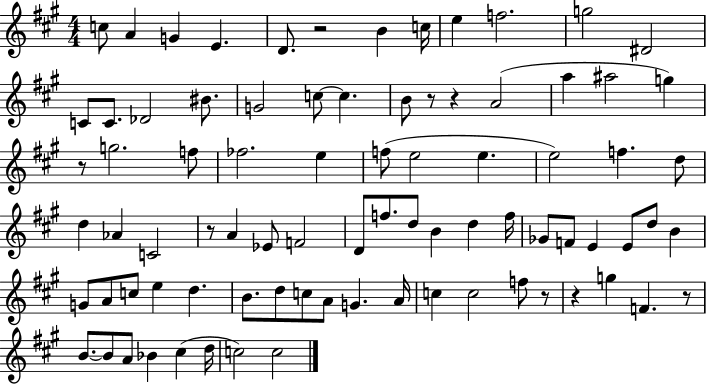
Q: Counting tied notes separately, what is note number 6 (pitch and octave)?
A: B4